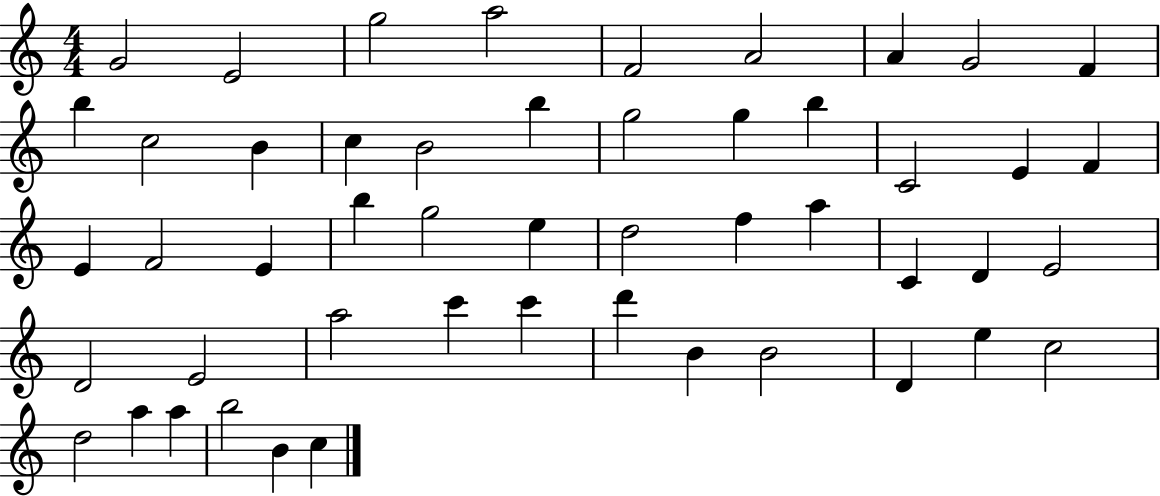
{
  \clef treble
  \numericTimeSignature
  \time 4/4
  \key c \major
  g'2 e'2 | g''2 a''2 | f'2 a'2 | a'4 g'2 f'4 | \break b''4 c''2 b'4 | c''4 b'2 b''4 | g''2 g''4 b''4 | c'2 e'4 f'4 | \break e'4 f'2 e'4 | b''4 g''2 e''4 | d''2 f''4 a''4 | c'4 d'4 e'2 | \break d'2 e'2 | a''2 c'''4 c'''4 | d'''4 b'4 b'2 | d'4 e''4 c''2 | \break d''2 a''4 a''4 | b''2 b'4 c''4 | \bar "|."
}